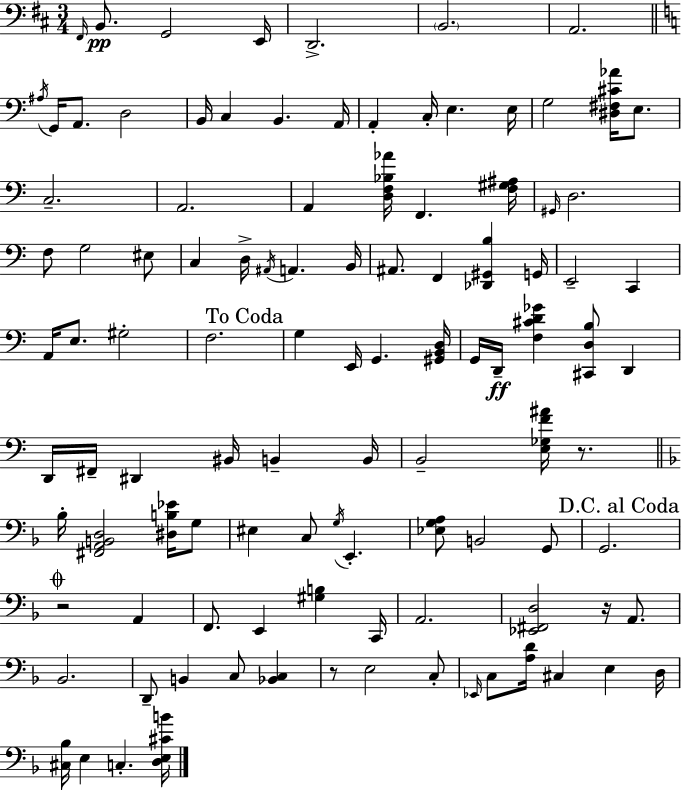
{
  \clef bass
  \numericTimeSignature
  \time 3/4
  \key d \major
  \grace { fis,16 }\pp b,8. g,2 e,16 | d,2.-> | \parenthesize b,2. | a,2. | \break \bar "||" \break \key c \major \acciaccatura { ais16 } g,16 a,8. d2 | b,16 c4 b,4. a,16 | a,4-. c16-. e4. e16 | g2 <dis fis cis' aes'>16 e8. | \break c2.-- | a,2. | a,4 <d f bes aes'>16 f,4. <f gis ais>16 | \grace { gis,16 } d2. | \break f8 g2 eis8 | c4 d16-> \acciaccatura { ais,16 } a,4. b,16 | ais,8. f,4 <des, gis, b>4 g,16 | e,2-- c,4 | \break a,16 e8. gis2-. | f2. | \once \override Score.RehearsalMark.break-visibility = #begin-of-line-invisible \once \override Score.RehearsalMark.self-alignment-X = #RIGHT \mark "To Coda" g4 e,16 g,4. <gis, b, d>16 | g,16 d,16--\ff <f cis' d' ges'>4 <cis, d b>8 d,4 | \break d,16 fis,16-- dis,4 bis,16 b,4-- b,16 | b,2-- <e ges f' ais'>16 r8. | \bar "||" \break \key d \minor bes16-. <fis, a, b, d>2 <dis b ees'>16 g8 | eis4 c8 \acciaccatura { g16 } e,4.-. | <ees g a>8 b,2 g,8 | g,2. | \break \once \override Score.RehearsalMark.break-visibility = #begin-of-line-invisible \once \override Score.RehearsalMark.self-alignment-X = #RIGHT \mark "D.C. al Coda" <>^\markup { \musicglyph "scripts.coda" } r2 a,4 | f,8. e,4 <gis b>4 c,16 | a,2. | <ees, fis, d>2 r16 a,8. | \break bes,2. | d,8-- b,4 c8 <bes, c>4 | r8 e2 c8-. | \grace { ees,16 } c8 <a d'>16 cis4 e4 d16 | \break <cis bes>16 e4 c4.-. <d e cis' b'>16 | \bar "|."
}